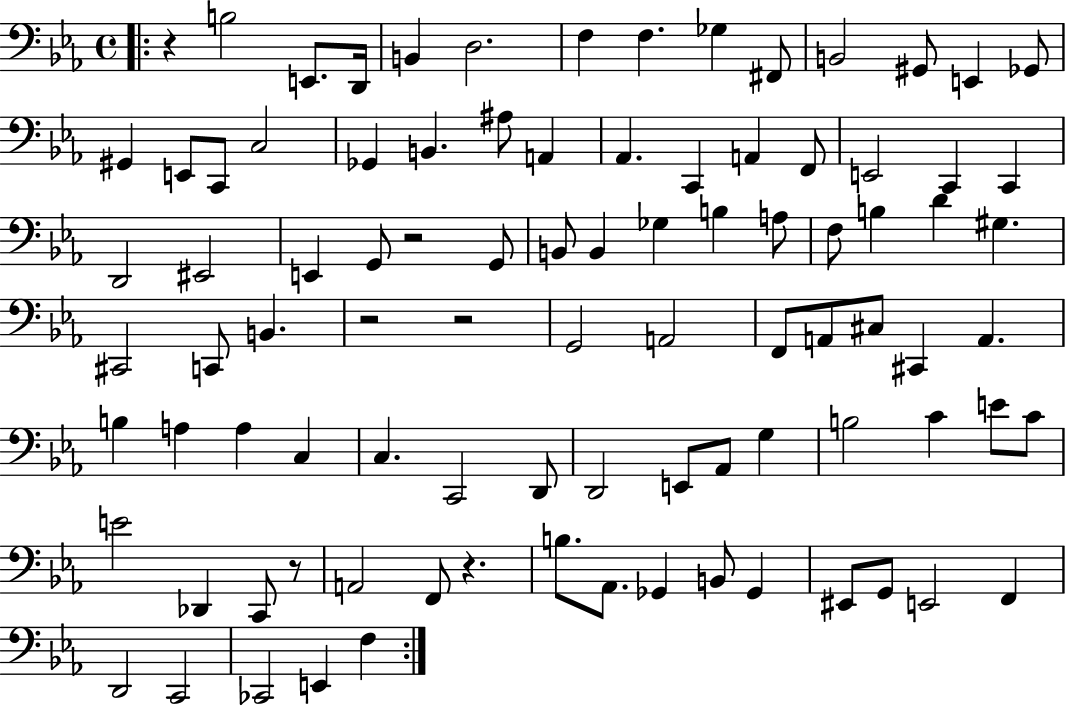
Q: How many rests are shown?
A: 6